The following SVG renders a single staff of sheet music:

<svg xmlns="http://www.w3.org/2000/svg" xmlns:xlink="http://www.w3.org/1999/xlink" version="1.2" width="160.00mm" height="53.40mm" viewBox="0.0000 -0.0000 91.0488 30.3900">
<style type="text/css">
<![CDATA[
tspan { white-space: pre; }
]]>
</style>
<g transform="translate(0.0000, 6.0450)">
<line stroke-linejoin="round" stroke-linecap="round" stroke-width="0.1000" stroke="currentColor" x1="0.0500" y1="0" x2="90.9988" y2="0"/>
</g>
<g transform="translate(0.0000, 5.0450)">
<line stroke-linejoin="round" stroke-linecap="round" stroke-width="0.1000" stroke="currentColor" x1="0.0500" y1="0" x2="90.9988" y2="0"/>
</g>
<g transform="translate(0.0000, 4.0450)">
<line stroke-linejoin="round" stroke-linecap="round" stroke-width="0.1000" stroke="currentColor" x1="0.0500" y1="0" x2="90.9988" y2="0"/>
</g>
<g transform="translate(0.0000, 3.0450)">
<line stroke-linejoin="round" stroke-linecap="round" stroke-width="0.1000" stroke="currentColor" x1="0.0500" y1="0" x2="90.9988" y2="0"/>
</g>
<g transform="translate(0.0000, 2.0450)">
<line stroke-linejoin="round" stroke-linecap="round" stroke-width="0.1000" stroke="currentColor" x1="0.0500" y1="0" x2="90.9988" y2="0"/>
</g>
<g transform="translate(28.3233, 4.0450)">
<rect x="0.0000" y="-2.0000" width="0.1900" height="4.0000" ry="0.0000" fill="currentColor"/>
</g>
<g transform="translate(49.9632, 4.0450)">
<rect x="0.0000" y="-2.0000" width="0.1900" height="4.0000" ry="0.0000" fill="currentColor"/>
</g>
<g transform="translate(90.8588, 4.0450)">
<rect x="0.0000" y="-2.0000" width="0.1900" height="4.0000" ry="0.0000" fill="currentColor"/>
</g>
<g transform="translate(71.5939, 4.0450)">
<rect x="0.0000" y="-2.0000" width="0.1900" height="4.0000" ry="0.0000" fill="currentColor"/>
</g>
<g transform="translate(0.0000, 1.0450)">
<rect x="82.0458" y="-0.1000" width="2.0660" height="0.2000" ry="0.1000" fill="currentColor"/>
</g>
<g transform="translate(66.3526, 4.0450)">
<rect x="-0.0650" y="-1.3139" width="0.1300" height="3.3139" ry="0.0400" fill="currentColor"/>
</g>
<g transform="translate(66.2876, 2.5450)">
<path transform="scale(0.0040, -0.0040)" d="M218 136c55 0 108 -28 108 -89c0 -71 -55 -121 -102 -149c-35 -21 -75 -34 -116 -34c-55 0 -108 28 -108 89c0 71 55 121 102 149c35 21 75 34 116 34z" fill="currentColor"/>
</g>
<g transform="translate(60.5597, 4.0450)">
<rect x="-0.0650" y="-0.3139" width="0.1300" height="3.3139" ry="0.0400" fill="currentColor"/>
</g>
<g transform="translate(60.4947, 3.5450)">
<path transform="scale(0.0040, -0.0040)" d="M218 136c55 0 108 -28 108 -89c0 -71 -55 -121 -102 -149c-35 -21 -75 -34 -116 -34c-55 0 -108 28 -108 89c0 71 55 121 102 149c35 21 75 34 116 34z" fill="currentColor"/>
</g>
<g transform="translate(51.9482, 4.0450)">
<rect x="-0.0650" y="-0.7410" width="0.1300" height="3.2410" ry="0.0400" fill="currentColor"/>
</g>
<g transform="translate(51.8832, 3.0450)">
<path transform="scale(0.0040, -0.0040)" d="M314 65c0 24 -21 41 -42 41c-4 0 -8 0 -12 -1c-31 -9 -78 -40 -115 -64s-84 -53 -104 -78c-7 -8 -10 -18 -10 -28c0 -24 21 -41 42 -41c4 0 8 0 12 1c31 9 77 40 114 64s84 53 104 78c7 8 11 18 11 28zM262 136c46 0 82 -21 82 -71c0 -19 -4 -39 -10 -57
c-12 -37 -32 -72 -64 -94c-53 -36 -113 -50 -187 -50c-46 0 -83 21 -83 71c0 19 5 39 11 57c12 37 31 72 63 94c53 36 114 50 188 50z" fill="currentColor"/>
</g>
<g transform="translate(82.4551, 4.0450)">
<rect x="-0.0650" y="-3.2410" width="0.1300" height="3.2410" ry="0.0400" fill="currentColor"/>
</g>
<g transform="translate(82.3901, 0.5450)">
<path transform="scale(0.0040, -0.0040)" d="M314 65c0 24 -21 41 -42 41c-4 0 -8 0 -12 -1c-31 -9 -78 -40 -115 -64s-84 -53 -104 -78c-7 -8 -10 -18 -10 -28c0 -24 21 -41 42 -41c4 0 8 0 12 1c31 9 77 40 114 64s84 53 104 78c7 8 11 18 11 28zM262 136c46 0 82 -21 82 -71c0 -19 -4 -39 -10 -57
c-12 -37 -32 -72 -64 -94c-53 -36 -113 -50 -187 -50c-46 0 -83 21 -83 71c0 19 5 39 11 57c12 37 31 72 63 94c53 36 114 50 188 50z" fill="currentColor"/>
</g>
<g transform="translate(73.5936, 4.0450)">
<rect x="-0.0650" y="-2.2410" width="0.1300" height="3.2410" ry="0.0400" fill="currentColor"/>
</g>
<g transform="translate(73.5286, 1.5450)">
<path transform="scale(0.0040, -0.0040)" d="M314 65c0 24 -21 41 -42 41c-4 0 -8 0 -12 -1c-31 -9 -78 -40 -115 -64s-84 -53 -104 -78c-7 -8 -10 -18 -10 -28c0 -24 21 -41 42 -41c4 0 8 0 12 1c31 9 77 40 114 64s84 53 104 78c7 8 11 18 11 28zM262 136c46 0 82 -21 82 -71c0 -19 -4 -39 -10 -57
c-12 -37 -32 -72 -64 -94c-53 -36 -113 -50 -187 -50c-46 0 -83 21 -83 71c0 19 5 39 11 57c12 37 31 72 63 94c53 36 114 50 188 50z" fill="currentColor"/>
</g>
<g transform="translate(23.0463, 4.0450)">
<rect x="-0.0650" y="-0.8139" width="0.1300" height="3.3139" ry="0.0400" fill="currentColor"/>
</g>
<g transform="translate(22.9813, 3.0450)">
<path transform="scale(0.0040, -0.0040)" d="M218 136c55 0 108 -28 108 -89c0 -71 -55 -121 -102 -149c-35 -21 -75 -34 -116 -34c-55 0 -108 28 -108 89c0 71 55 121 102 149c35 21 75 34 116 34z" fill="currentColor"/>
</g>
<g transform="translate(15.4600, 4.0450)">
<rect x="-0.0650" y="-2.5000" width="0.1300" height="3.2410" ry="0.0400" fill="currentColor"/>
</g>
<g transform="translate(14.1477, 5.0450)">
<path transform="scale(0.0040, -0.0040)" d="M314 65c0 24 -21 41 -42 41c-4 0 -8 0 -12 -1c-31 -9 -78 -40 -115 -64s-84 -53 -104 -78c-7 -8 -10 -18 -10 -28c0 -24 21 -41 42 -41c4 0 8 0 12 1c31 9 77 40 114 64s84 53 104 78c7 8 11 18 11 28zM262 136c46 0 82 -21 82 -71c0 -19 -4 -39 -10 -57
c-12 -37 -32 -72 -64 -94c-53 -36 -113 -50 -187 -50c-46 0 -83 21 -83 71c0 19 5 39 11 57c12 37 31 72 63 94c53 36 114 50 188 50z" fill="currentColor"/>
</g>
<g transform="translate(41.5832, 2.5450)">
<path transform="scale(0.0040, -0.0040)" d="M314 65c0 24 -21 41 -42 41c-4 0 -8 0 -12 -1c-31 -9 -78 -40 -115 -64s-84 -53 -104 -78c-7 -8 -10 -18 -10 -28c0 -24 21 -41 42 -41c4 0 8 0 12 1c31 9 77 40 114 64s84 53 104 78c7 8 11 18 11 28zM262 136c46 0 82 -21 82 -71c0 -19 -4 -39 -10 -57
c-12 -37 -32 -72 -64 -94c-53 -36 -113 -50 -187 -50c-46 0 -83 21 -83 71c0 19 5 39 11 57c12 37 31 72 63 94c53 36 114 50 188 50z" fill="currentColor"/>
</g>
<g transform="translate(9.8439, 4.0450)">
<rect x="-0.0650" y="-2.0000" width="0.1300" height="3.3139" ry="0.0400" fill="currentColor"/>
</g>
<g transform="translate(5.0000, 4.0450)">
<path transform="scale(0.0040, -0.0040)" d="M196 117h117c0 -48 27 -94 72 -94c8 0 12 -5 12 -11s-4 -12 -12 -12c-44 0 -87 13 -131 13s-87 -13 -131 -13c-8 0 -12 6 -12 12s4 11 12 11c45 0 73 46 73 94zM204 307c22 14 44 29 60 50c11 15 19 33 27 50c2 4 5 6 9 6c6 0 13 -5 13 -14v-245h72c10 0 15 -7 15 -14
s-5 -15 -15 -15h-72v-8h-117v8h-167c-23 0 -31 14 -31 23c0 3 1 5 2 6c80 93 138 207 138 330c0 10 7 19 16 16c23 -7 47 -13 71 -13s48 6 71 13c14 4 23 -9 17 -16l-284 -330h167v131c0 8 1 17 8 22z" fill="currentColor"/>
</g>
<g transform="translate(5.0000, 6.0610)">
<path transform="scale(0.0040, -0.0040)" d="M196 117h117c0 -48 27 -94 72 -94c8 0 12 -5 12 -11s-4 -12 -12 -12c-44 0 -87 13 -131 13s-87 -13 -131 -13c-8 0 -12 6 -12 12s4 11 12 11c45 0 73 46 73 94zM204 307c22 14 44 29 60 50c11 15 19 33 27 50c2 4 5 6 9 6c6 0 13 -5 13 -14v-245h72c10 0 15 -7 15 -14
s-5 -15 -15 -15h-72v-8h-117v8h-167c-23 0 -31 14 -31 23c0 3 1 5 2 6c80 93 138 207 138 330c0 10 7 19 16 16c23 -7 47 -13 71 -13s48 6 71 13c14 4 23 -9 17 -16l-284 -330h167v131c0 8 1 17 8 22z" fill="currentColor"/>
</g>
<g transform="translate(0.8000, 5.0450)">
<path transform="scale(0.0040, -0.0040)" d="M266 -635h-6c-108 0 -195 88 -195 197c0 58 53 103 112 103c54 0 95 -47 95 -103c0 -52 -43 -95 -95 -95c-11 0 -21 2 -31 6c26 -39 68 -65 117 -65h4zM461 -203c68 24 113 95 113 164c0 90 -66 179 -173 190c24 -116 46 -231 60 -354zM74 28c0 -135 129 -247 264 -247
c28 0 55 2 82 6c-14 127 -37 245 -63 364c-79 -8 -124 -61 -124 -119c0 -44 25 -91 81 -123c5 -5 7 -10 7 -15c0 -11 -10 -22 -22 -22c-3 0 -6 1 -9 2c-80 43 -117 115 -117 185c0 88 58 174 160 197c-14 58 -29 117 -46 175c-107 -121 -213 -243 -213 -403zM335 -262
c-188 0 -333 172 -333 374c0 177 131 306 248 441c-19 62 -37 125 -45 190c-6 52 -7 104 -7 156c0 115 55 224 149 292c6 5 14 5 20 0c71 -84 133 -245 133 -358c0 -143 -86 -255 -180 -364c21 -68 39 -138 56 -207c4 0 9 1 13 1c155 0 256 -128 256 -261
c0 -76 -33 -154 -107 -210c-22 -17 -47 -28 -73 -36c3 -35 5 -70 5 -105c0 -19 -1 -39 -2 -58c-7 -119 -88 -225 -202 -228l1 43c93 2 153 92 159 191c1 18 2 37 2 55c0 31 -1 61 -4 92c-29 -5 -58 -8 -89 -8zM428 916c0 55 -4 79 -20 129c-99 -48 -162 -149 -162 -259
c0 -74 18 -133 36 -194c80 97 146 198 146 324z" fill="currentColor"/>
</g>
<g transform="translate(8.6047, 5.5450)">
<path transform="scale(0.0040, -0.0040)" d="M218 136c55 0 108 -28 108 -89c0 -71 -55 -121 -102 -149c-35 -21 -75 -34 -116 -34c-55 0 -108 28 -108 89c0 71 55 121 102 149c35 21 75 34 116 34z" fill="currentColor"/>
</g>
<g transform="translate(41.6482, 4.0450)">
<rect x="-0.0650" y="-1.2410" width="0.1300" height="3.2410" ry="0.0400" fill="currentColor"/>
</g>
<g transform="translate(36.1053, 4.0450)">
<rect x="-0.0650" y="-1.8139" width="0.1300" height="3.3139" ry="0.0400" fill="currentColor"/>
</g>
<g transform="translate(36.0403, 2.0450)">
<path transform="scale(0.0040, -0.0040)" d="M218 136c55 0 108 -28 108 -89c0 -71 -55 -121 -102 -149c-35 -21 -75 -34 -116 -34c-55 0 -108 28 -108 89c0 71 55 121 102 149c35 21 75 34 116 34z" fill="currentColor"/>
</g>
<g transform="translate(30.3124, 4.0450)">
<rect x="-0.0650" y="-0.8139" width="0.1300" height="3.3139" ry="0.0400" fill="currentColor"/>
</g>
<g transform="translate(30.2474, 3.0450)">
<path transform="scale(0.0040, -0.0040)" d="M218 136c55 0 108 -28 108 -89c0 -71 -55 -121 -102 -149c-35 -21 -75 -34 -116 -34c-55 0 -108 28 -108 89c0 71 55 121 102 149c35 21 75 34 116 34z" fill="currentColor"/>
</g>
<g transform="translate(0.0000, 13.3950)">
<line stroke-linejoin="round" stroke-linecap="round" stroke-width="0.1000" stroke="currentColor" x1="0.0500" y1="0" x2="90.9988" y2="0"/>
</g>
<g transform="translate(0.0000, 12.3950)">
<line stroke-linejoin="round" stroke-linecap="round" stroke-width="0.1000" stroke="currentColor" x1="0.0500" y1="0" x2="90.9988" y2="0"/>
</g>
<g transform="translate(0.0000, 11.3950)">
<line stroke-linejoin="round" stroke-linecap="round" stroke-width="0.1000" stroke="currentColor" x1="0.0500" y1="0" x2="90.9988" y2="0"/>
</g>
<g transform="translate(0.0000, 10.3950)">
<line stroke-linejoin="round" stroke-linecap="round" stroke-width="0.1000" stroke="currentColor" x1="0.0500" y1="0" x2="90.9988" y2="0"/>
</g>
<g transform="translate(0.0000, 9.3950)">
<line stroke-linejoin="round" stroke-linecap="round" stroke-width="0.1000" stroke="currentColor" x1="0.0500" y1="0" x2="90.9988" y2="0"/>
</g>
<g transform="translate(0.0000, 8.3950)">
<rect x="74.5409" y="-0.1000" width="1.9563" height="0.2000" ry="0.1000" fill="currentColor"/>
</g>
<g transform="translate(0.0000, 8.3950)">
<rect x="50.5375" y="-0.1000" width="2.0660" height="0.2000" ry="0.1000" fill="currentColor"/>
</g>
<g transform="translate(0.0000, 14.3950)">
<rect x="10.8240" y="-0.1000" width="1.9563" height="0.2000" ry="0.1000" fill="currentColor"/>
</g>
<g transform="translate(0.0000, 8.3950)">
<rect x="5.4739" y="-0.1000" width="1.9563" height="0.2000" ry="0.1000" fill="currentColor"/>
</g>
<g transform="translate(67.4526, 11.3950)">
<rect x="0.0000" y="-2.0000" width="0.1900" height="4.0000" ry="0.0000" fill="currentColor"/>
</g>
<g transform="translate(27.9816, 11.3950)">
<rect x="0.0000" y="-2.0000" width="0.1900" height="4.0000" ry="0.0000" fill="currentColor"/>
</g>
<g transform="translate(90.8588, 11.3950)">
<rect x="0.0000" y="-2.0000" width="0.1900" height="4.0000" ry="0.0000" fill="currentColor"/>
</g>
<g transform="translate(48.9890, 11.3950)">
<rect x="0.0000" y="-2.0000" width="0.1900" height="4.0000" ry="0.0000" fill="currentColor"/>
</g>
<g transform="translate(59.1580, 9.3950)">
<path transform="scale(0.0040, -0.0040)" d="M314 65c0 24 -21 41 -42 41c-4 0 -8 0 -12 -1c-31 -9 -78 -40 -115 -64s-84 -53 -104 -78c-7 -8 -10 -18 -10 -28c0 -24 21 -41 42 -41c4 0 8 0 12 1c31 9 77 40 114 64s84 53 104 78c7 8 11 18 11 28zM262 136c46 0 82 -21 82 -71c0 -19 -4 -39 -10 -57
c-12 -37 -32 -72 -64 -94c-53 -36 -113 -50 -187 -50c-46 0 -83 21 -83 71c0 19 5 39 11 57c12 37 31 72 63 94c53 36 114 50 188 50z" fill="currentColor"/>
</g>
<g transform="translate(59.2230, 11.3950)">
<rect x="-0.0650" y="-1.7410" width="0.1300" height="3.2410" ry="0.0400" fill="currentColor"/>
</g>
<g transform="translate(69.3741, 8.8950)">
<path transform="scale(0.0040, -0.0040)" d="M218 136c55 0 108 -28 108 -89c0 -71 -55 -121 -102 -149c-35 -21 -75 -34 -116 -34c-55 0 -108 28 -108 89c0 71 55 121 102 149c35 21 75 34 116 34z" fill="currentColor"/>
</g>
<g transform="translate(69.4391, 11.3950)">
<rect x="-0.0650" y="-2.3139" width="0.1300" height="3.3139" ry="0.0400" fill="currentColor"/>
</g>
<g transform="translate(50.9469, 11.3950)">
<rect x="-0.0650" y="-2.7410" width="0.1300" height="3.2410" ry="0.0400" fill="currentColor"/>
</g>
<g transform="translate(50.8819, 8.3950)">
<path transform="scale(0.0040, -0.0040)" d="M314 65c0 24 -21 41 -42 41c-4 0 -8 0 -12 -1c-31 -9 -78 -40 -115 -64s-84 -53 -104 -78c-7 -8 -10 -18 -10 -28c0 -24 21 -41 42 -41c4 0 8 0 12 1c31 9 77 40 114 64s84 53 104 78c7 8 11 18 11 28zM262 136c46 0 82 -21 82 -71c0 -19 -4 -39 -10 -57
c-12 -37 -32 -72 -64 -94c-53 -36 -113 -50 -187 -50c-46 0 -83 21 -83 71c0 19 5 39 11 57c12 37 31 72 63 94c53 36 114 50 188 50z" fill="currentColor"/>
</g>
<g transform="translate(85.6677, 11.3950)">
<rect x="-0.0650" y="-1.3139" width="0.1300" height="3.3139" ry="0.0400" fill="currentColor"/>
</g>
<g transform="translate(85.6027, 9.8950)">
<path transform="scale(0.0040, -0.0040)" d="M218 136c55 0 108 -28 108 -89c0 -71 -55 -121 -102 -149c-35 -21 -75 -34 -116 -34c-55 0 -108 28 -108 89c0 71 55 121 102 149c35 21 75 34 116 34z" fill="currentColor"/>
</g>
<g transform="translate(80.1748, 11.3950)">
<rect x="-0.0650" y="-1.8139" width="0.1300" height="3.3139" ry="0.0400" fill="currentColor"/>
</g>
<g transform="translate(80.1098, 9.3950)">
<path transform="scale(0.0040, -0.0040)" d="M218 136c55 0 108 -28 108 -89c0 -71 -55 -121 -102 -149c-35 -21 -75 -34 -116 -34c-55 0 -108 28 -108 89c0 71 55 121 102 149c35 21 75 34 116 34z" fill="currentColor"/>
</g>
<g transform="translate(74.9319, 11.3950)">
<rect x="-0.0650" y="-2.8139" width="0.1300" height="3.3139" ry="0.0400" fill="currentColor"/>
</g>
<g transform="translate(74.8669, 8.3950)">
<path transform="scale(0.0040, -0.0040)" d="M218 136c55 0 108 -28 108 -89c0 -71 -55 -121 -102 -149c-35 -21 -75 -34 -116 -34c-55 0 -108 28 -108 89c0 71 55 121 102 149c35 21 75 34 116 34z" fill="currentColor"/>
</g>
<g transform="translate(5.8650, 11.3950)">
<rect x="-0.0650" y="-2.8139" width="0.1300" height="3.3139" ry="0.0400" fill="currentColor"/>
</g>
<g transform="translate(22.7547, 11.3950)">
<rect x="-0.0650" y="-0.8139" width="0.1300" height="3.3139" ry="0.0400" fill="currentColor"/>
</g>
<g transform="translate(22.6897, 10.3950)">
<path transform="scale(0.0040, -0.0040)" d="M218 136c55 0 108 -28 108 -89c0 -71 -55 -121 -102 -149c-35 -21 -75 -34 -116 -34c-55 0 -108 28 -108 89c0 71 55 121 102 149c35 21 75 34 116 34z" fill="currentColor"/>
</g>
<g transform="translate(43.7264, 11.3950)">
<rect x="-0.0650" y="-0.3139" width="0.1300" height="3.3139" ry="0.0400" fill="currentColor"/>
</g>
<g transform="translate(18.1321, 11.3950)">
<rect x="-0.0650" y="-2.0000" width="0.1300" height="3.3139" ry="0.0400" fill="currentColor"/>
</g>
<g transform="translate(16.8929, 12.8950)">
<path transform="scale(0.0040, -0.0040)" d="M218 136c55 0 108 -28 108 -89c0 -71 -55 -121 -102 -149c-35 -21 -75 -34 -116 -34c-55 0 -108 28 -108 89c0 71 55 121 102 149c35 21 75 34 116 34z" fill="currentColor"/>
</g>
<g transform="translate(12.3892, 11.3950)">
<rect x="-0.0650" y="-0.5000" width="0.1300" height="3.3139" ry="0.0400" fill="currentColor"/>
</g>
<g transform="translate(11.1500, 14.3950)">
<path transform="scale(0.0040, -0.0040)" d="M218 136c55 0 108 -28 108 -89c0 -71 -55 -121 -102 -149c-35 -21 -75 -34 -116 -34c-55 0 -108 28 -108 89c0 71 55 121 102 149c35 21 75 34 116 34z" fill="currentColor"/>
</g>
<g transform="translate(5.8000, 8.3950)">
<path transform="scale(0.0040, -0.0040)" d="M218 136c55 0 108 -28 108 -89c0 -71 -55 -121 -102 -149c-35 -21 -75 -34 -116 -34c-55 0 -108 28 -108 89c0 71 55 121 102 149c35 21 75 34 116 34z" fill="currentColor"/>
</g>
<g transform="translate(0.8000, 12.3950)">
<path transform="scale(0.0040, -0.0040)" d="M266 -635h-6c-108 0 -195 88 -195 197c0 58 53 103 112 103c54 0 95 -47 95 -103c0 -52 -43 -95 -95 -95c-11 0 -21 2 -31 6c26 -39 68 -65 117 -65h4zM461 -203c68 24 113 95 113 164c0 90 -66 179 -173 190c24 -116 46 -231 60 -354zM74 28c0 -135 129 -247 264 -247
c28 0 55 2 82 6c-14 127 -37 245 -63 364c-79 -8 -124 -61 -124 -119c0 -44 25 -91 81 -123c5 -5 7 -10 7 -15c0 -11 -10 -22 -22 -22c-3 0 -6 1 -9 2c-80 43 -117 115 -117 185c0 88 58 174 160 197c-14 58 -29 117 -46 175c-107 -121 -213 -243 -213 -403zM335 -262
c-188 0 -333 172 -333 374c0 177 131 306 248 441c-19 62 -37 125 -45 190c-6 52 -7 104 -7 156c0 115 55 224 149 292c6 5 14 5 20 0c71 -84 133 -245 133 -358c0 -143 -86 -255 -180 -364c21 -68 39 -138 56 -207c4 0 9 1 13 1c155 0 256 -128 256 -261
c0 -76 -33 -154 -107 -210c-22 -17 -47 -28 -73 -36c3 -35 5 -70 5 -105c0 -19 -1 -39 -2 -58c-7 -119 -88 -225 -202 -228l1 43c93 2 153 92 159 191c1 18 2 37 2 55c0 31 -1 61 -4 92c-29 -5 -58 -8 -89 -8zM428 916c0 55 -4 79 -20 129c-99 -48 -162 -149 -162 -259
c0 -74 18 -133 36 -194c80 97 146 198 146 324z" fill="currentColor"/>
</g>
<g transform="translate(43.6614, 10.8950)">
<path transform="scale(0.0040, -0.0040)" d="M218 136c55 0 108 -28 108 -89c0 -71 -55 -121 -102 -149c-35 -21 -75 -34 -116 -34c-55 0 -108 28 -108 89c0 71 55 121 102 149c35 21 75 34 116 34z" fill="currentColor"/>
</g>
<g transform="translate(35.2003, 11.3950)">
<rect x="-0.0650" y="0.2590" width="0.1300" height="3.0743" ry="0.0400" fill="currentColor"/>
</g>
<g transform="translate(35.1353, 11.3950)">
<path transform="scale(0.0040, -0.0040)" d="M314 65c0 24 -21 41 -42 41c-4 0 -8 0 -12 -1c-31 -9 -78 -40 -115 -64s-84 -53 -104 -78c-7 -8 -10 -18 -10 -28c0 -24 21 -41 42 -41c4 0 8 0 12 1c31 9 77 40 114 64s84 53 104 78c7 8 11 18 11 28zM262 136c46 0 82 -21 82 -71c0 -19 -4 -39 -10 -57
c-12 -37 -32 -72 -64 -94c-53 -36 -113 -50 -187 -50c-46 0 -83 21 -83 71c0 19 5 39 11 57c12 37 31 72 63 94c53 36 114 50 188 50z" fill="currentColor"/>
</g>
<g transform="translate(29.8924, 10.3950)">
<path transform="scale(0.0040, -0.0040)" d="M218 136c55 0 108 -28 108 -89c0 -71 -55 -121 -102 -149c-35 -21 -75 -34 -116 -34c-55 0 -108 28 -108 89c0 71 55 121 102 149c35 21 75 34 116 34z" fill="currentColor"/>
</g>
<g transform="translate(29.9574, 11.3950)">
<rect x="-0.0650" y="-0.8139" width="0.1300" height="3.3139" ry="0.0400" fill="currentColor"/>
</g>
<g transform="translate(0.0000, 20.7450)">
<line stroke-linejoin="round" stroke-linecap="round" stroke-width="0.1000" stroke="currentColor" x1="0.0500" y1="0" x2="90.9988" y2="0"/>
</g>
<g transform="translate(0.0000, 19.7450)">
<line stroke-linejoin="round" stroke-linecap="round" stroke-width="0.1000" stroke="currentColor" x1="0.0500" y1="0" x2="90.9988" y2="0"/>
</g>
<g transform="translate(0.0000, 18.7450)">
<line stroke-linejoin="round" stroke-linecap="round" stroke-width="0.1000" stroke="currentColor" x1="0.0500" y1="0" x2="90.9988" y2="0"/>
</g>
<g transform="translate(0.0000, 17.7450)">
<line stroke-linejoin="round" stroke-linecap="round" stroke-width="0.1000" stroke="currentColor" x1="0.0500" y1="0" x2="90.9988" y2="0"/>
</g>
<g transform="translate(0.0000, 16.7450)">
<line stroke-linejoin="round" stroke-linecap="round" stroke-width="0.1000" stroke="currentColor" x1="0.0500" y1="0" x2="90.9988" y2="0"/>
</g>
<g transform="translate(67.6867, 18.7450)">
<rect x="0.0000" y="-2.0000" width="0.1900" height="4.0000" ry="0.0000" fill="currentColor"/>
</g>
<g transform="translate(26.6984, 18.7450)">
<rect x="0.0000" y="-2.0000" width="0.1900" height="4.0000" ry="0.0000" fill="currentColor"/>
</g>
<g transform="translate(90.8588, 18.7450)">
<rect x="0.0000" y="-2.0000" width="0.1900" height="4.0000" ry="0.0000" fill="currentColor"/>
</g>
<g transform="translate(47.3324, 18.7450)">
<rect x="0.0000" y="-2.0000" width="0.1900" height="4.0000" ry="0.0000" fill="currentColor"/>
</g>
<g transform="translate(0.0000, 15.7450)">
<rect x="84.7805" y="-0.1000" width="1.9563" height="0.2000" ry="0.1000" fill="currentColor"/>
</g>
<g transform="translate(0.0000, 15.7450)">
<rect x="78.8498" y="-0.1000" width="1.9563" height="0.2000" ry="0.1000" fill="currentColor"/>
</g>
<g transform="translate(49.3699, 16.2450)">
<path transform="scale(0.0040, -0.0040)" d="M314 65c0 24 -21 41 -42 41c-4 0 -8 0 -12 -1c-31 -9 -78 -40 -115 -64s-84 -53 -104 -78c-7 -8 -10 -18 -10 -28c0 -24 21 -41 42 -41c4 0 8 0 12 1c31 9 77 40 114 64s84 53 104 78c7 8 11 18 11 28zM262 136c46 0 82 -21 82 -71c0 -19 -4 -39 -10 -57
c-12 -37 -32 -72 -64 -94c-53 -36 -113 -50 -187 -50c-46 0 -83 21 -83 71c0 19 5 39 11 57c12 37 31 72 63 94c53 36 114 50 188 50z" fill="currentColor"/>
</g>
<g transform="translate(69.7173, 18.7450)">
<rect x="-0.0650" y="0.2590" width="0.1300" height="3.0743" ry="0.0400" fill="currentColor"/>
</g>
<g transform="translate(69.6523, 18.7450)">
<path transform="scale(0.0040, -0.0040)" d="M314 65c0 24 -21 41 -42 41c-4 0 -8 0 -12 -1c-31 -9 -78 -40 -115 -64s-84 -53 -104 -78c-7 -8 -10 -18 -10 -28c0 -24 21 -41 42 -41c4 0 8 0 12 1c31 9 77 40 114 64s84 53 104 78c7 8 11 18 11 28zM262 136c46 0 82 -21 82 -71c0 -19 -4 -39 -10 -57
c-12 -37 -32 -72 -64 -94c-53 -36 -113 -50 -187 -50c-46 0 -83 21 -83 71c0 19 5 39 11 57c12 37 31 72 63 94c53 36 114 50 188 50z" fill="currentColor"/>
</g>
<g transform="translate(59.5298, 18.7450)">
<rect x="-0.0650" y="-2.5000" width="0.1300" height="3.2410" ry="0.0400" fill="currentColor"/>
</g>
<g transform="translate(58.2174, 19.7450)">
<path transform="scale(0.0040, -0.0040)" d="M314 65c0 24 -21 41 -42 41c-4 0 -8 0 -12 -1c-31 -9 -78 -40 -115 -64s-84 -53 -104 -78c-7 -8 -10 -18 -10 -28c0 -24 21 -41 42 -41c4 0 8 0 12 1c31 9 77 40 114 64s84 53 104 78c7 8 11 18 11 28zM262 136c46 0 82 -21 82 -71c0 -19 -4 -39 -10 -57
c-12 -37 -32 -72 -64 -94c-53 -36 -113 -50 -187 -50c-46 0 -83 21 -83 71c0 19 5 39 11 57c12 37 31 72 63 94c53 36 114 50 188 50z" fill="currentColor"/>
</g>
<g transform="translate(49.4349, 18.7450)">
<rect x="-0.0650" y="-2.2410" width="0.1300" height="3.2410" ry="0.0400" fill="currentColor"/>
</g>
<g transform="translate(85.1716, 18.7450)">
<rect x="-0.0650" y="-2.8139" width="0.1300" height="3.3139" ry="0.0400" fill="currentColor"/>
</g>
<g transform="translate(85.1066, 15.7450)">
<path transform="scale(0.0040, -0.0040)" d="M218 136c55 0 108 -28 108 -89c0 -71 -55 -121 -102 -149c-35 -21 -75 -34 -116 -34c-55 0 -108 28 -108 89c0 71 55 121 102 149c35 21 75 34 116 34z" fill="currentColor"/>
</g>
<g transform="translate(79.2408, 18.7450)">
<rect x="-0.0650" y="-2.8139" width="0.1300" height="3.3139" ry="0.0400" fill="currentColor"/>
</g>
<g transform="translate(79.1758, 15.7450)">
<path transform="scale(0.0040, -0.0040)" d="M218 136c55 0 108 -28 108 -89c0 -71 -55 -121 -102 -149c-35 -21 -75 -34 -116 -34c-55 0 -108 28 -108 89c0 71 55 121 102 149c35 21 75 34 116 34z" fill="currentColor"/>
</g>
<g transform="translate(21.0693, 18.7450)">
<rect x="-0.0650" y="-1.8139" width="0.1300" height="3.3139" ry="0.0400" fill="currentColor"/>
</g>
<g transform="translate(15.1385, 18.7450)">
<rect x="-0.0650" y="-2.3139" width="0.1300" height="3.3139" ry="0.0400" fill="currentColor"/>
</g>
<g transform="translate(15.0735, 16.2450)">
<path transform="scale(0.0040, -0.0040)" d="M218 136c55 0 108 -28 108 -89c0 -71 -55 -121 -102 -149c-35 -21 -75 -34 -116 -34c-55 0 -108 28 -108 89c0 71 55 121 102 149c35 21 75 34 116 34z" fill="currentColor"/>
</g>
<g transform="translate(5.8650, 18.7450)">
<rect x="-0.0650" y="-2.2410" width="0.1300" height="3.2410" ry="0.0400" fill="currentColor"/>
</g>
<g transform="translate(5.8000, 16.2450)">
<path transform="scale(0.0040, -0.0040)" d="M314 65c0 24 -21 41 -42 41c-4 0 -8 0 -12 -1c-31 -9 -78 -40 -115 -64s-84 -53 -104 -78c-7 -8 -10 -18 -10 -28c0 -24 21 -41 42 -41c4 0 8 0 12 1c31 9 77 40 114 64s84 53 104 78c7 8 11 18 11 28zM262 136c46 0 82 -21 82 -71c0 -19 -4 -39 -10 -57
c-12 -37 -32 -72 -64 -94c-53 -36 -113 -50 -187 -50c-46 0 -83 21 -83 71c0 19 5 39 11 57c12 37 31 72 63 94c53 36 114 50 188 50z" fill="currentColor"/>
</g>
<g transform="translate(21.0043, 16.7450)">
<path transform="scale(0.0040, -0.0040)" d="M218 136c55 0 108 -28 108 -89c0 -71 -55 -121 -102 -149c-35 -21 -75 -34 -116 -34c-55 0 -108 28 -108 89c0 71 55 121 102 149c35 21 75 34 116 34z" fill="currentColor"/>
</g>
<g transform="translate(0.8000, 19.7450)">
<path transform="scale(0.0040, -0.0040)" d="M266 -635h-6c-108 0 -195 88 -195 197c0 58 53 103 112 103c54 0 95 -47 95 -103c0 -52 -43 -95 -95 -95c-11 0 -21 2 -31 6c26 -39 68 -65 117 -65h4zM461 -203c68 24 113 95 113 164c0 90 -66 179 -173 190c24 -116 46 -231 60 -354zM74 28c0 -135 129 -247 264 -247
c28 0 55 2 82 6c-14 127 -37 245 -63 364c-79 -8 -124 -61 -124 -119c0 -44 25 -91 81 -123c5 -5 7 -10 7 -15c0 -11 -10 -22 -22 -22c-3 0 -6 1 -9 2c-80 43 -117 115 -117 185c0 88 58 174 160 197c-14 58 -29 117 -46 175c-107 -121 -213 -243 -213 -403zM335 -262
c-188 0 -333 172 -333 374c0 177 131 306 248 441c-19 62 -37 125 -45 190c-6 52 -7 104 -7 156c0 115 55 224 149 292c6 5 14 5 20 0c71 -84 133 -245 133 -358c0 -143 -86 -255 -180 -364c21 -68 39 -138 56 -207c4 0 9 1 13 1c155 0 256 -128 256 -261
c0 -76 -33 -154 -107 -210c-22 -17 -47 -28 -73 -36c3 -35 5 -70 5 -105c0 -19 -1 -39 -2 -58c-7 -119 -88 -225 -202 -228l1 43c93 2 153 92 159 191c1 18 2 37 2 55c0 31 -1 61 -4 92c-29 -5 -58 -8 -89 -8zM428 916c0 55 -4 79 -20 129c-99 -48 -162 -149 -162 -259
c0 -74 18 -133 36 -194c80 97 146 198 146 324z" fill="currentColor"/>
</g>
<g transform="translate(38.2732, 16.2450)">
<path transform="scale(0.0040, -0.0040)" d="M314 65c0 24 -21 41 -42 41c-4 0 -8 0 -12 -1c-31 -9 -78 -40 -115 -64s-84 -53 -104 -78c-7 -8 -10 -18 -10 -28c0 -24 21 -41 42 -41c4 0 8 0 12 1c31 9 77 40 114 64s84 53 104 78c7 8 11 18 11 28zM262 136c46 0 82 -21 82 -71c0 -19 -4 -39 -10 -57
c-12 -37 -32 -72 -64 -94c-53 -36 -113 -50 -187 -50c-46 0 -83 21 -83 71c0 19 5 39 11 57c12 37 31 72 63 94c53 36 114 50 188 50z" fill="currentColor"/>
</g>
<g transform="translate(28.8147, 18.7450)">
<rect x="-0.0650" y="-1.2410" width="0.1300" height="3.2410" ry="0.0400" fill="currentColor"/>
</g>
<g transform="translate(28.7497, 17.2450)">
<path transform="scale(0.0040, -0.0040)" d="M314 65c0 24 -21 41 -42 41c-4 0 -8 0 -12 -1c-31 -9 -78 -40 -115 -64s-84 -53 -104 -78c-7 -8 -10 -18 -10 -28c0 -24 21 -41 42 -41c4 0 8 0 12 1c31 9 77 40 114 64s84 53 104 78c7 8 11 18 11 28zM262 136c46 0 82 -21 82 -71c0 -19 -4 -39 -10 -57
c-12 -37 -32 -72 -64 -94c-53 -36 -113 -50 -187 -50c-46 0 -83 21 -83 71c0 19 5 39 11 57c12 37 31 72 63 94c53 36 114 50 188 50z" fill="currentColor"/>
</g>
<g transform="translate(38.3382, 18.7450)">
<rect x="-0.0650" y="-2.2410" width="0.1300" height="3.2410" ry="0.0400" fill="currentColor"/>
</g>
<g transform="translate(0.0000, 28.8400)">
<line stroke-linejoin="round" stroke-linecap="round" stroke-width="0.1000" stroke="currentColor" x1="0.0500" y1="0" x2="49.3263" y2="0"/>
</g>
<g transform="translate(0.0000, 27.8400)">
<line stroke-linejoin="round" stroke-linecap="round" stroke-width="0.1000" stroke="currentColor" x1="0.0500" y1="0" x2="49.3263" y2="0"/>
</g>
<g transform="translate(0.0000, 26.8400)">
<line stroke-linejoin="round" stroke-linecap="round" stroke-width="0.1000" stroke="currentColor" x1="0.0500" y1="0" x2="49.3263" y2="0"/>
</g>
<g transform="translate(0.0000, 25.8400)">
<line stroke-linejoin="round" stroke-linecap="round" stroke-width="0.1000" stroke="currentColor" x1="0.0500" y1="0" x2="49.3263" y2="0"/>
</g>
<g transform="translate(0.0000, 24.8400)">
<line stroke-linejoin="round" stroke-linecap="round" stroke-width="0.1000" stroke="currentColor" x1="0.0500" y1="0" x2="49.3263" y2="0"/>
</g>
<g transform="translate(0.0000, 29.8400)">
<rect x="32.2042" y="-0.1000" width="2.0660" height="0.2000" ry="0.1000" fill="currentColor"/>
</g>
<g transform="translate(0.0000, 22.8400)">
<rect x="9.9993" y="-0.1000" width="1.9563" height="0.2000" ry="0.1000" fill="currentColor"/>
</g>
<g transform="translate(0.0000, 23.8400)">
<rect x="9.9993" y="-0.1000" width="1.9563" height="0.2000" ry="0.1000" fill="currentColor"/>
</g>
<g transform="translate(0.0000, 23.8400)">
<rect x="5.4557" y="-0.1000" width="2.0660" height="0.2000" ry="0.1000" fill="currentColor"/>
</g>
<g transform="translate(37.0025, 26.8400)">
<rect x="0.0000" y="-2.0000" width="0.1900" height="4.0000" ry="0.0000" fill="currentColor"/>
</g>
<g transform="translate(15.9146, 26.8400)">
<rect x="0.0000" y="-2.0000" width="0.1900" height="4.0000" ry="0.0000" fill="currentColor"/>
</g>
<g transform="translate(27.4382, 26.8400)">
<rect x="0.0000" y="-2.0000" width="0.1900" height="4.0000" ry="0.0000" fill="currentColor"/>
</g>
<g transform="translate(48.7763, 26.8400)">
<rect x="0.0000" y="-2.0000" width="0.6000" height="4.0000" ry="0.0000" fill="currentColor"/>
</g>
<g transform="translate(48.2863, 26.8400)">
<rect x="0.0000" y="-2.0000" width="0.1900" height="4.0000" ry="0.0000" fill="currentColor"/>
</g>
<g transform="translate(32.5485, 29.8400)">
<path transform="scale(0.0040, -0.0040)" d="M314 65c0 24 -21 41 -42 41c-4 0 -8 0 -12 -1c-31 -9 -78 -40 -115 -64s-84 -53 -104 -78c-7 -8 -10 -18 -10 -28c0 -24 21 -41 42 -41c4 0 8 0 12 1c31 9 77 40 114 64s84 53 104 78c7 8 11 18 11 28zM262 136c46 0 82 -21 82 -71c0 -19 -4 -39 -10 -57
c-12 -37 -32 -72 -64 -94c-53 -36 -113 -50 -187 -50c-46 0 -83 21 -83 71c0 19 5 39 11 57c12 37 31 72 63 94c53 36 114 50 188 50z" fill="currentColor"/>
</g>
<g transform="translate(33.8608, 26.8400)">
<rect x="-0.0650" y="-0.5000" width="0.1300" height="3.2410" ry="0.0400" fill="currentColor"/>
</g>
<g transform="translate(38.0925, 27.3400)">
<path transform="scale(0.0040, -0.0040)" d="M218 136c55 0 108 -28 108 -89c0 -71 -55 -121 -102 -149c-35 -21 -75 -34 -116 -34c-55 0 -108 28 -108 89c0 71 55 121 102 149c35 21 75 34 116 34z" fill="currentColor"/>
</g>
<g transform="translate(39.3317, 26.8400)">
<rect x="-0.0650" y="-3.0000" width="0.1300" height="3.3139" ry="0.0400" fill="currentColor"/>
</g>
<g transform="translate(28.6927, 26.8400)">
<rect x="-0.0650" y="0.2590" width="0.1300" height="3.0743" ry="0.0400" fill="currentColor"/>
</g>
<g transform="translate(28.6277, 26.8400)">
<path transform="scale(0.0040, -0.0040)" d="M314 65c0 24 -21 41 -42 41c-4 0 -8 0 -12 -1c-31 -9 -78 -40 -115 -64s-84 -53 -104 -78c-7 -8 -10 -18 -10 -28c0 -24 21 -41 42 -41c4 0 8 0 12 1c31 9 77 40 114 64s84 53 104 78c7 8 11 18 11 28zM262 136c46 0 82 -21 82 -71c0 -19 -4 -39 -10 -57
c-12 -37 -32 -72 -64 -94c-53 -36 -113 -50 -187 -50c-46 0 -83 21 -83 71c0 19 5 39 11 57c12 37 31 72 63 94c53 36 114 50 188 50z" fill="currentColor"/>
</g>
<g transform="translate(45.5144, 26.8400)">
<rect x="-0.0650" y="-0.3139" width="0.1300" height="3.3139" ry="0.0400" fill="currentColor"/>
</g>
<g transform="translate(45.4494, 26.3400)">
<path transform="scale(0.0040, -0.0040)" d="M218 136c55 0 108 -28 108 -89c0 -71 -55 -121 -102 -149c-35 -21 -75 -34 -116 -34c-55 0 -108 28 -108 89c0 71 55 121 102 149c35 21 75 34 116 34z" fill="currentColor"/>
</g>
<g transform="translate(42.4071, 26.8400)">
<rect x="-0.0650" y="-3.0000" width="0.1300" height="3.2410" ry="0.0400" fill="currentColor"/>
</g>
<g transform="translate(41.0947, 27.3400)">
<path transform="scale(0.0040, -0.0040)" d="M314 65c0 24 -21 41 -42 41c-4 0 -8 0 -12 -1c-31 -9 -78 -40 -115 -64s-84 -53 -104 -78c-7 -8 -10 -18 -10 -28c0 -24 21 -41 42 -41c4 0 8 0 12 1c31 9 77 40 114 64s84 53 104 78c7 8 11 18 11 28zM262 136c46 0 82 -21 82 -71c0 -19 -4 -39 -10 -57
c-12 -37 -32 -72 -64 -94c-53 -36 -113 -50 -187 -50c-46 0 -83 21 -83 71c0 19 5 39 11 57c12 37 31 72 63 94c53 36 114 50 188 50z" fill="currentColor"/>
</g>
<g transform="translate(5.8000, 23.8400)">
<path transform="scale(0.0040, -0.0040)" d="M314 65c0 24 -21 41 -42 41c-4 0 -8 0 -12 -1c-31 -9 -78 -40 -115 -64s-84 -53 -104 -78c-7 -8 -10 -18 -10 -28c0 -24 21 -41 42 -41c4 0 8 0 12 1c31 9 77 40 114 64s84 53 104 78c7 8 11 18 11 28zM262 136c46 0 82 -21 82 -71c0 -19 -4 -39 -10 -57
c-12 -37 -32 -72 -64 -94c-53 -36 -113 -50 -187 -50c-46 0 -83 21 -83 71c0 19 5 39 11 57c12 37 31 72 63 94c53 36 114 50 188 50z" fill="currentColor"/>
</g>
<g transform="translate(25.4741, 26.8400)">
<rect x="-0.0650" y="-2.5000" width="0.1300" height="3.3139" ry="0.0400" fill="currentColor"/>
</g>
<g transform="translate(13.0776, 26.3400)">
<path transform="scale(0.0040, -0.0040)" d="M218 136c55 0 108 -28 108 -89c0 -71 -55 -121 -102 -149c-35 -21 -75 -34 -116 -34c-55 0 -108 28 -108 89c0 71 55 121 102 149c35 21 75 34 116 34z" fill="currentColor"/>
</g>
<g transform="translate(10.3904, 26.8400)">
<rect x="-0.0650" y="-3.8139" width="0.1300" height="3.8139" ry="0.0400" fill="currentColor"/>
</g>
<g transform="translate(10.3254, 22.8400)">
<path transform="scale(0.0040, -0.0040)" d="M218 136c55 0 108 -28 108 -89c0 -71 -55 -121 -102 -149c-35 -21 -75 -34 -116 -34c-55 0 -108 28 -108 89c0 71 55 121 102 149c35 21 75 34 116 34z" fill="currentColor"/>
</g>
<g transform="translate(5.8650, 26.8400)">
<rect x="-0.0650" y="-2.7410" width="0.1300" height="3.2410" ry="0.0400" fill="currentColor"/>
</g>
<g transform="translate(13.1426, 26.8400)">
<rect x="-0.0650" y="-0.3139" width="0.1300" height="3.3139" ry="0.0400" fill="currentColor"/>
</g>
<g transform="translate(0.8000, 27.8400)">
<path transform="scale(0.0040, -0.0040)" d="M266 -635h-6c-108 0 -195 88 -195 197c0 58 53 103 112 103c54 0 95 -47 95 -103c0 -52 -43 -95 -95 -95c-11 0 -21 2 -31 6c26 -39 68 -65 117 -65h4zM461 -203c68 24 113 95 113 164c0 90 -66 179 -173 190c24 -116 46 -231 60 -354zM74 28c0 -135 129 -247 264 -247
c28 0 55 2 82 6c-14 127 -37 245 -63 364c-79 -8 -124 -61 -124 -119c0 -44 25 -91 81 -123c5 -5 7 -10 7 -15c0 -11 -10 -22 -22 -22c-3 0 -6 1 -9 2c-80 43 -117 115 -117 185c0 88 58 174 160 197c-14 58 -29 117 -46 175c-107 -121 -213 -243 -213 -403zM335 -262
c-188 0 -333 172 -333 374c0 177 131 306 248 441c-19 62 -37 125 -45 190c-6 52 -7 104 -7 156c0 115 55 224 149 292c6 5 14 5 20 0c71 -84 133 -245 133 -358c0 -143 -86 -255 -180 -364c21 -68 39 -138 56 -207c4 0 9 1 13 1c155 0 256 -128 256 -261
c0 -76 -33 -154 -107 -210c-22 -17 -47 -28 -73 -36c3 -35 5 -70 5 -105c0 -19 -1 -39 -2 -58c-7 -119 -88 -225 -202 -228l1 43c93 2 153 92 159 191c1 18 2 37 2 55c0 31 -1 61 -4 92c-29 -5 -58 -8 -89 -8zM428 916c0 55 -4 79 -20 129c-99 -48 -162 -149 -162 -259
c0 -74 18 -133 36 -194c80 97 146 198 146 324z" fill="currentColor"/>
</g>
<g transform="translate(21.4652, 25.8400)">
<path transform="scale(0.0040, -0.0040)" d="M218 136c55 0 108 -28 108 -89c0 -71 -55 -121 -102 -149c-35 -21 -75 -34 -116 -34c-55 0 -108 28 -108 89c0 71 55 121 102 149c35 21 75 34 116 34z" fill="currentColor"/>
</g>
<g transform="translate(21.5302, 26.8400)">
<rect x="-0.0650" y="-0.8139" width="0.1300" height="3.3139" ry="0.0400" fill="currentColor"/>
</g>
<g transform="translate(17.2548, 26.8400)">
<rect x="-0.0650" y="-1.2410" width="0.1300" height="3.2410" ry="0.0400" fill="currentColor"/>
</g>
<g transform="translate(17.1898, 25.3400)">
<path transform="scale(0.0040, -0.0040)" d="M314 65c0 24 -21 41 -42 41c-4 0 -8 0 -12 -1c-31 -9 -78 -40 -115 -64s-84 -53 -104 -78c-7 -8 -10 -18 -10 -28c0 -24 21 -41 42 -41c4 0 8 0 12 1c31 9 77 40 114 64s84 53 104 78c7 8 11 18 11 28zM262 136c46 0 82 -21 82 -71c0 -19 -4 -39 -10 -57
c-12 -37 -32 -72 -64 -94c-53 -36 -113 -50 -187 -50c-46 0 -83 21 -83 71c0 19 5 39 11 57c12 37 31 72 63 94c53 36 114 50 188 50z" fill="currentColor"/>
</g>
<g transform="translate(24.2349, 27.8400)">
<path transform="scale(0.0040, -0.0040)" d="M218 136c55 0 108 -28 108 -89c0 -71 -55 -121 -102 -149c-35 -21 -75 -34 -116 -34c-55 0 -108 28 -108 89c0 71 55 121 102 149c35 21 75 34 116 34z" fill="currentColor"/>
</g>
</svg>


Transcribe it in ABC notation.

X:1
T:
M:4/4
L:1/8
K:C
F2 G4 d2 | d2 f2 e4 | d4 c2 e2 | g4 b4 |
a2 C2 F2 d2 | d2 B4 c2 | a4 f4 | g2 a2 f2 e2 |
g4 g2 f2 | e4 g4 | g4 G4 | B4 a2 a2 |
a4 c'2 c2 | e4 d2 G2 | B4 C4 | A2 A4 c2 |]